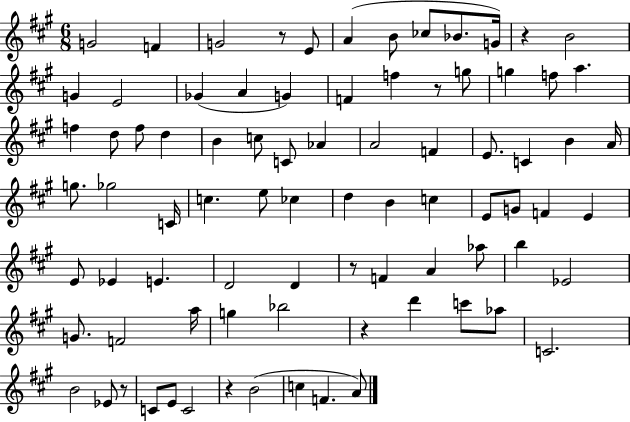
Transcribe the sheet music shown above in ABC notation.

X:1
T:
M:6/8
L:1/8
K:A
=G4 =F2 | =G4 z E | (A2 B _c _B3/2 =G/2) | z2 B4 |
=G2 E4 | (_G2 A2 =G2) | =F2 =f2 z =g | =g2 =f a3 |
=f2 d =f d2 | B2 =c =C _A2 | A4 =F2 | E3/2 =C2 B2 A/2 |
=g3/2 _g4 =C/2 | =c3 e _c2 | d2 B2 =c2 | E =G =F2 E2 |
E _E2 =E3 | D4 D2 | z =F2 A2 _a | b2 _E4 |
=G3/2 =F4 a/2 | =g2 _b4 | z2 d'2 =c' _a | =C6 |
B4 _E z | =C E =C4 | z2 (B4 | =c2 =F3 A) |]